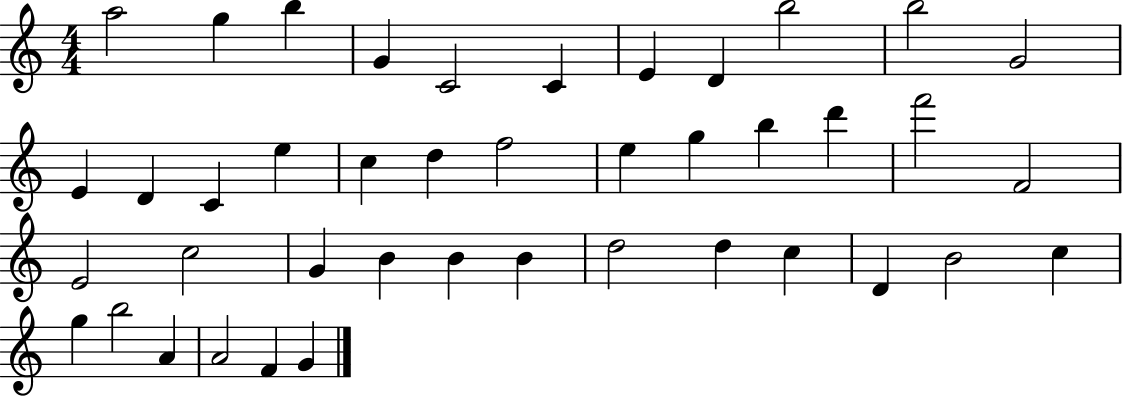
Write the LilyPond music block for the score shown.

{
  \clef treble
  \numericTimeSignature
  \time 4/4
  \key c \major
  a''2 g''4 b''4 | g'4 c'2 c'4 | e'4 d'4 b''2 | b''2 g'2 | \break e'4 d'4 c'4 e''4 | c''4 d''4 f''2 | e''4 g''4 b''4 d'''4 | f'''2 f'2 | \break e'2 c''2 | g'4 b'4 b'4 b'4 | d''2 d''4 c''4 | d'4 b'2 c''4 | \break g''4 b''2 a'4 | a'2 f'4 g'4 | \bar "|."
}